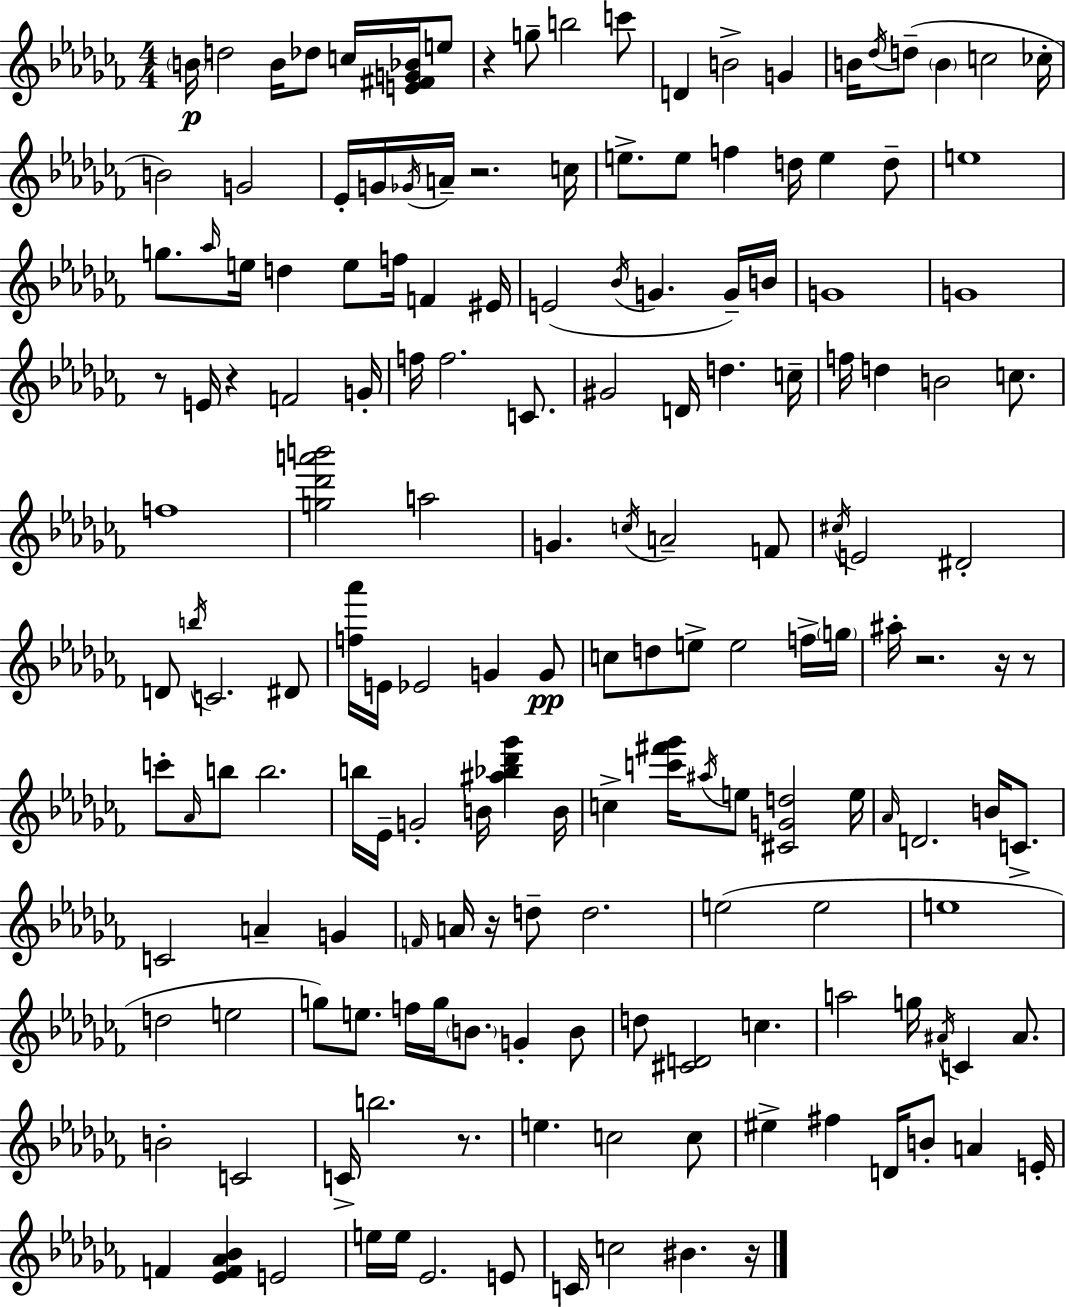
X:1
T:
M:4/4
L:1/8
K:Abm
!p!=B/2 =d4 =B/2 _d =c/2 [=E^F=G_B]/2 =e | z2 !tenuto!=g =b4 =c' | =D2 !accent!=B4 =G2 | =B/2 {/d/2} (!tenuto!=d =B2 =c4 ._c/2 |
=B4) =G4 | .E/2 =G/2 {/_G/2} !tenuto!=A/2 z6 =c/2 | !accent!=e3/2 =e =f2 =d/2 =e2 !tenuto!=d | =e8 |
=g3/2 {a/2} =e/2 =d2 =e =f/2 =F2 ^E/2 | (=E4 {/B/2} =G3 !tenuto!=G/2) =B/2 | =G8 | =G8 |
z =E/2 z2 =F4 .=G/2 | =f/2 =f6 =C3/2 | ^G4 =D/2 =d3 !tenuto!=c/2 | =f/2 =d2 =B4 =c3/2 |
=f8 | [=gd'=a'=b']4 =a4 | =G3 {/=c/2} !tenuto!=A4 =F | {/^c/2} =E4 .^D4 |
=D {/=b/2} =C6 ^D | [=fa']/2 =E/2 _E4 =G2 !pp!=G | =c =d !accent!=e =e4 !accent!=f/2 =g/2 | .^a/2 z6 z/2 z |
.=c' {A/2} =b =b6 | =b/2 !tenuto!E/2 .=G4 =B/2 [^a_bd'_g']2 =B/2 | !accent!=c2 [=c'^f'g']/2 {/^a/2} =e [^C=G=d]4 =e/2 | {A/2} =D6 =B/2 !accent!=C3/2 |
=C4 !tenuto!=A2 =G2 | {=F/2} =A/2 z/2 !tenuto!=d =d6 | (=e4 =e4 | =e8 |
=d4 =e4 | =g) =e3/2 =f/2 =g/2 =B3/2 .=G2 =B | =d [^C=D]4 =c3 | =a4 =g/2 {/^A/2} =C2 ^A3/2 |
.=B4 =C4 | !accent!=C/2 =b6 z3/2 | =e3 =c4 =c | !accent!^e2 ^f2 =D/2 .=B =A2 .=E/2 |
=F2 [E=FAB]2 =E4 | =e/2 =e/2 _E6 =E | =C/2 =c4 ^B3 z/2 |]